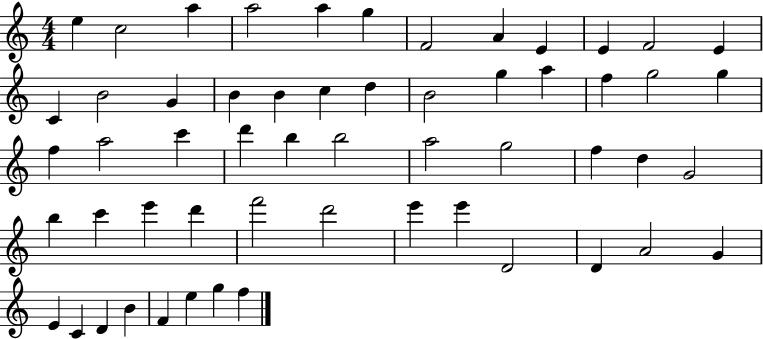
E5/q C5/h A5/q A5/h A5/q G5/q F4/h A4/q E4/q E4/q F4/h E4/q C4/q B4/h G4/q B4/q B4/q C5/q D5/q B4/h G5/q A5/q F5/q G5/h G5/q F5/q A5/h C6/q D6/q B5/q B5/h A5/h G5/h F5/q D5/q G4/h B5/q C6/q E6/q D6/q F6/h D6/h E6/q E6/q D4/h D4/q A4/h G4/q E4/q C4/q D4/q B4/q F4/q E5/q G5/q F5/q